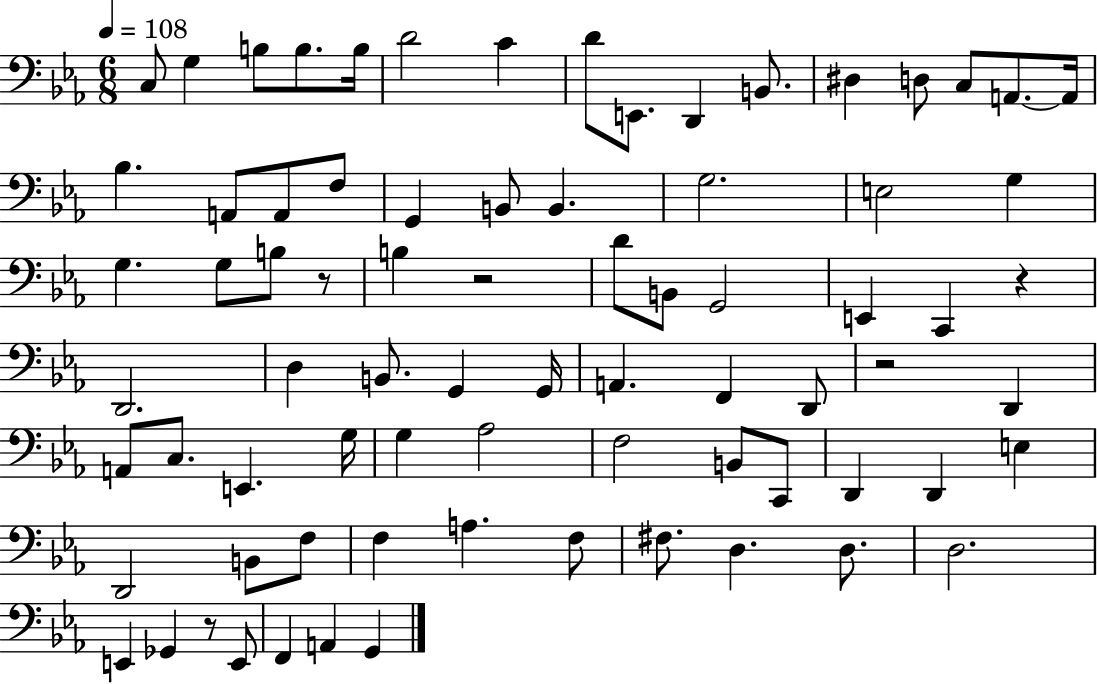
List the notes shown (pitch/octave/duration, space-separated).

C3/e G3/q B3/e B3/e. B3/s D4/h C4/q D4/e E2/e. D2/q B2/e. D#3/q D3/e C3/e A2/e. A2/s Bb3/q. A2/e A2/e F3/e G2/q B2/e B2/q. G3/h. E3/h G3/q G3/q. G3/e B3/e R/e B3/q R/h D4/e B2/e G2/h E2/q C2/q R/q D2/h. D3/q B2/e. G2/q G2/s A2/q. F2/q D2/e R/h D2/q A2/e C3/e. E2/q. G3/s G3/q Ab3/h F3/h B2/e C2/e D2/q D2/q E3/q D2/h B2/e F3/e F3/q A3/q. F3/e F#3/e. D3/q. D3/e. D3/h. E2/q Gb2/q R/e E2/e F2/q A2/q G2/q